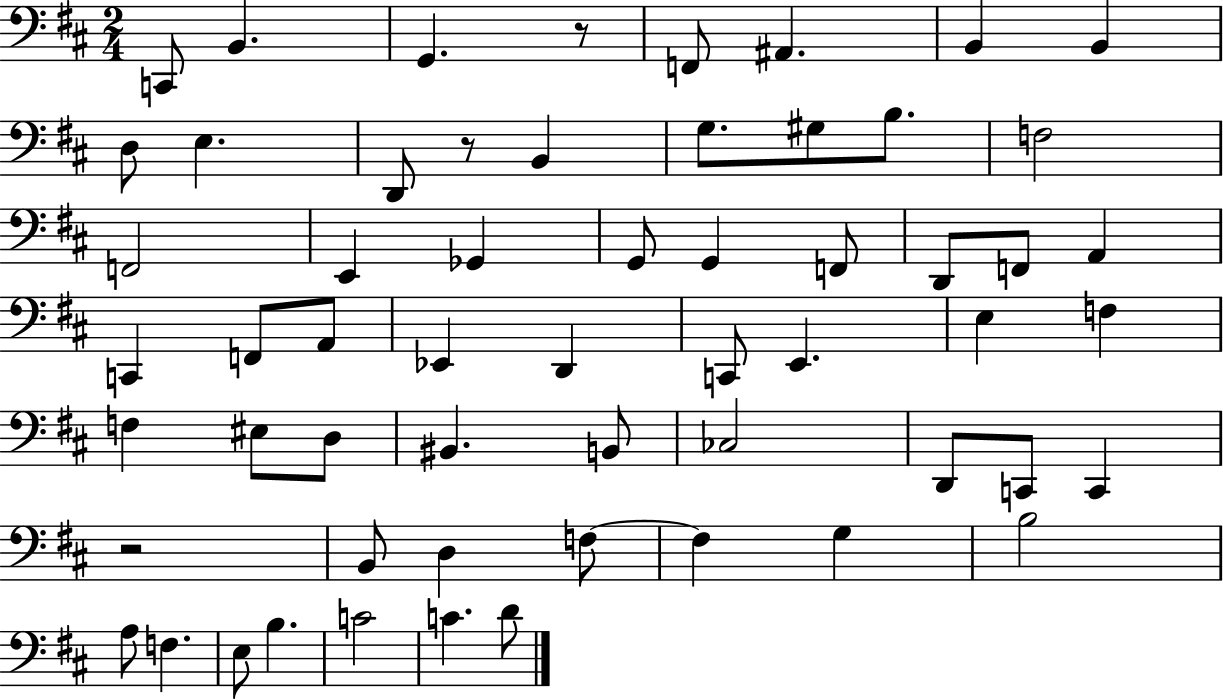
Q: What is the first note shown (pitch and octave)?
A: C2